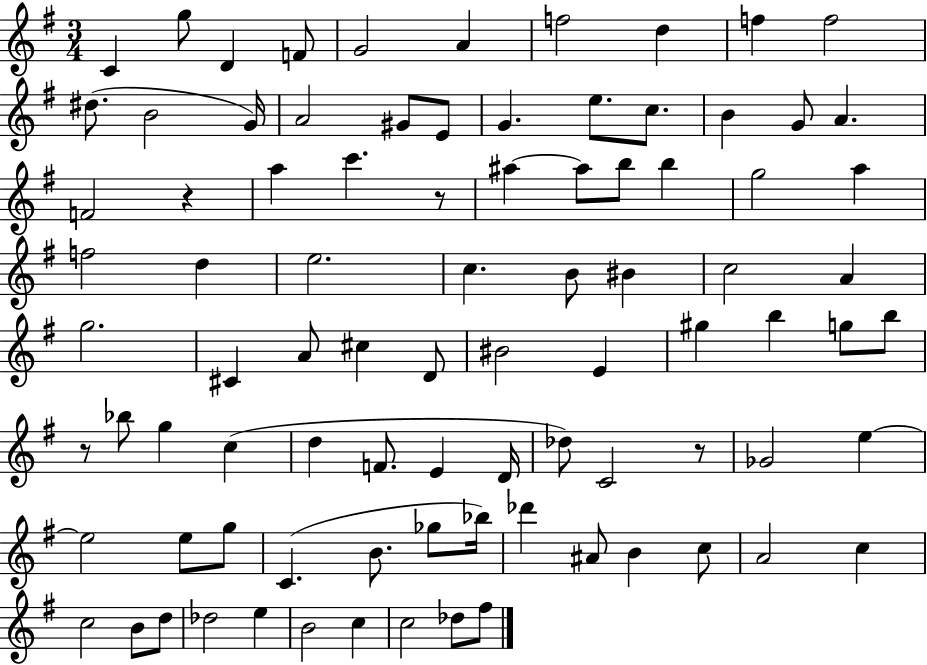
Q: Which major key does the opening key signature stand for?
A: G major